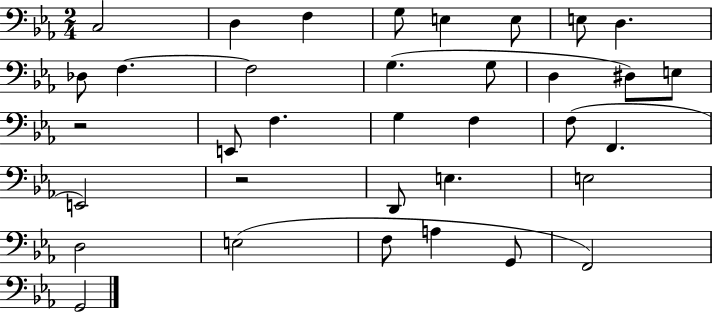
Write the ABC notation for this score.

X:1
T:
M:2/4
L:1/8
K:Eb clef=bass
C,4 | D,2 F,2 | G, =E,2 =E, | =E, D,3 |
_D, F,3- | F,4 | (G,3 G, | D,2 ^D,) =E, |
z4 | =E,, F,3 | G,2 F,2 | (F, F,,3 |
=E,,4) | z4 | D,, =E,3 | =E,4 |
D,4 | (=E,4 | F, =A,2 G,, | F,,4) |
G,,4 |]